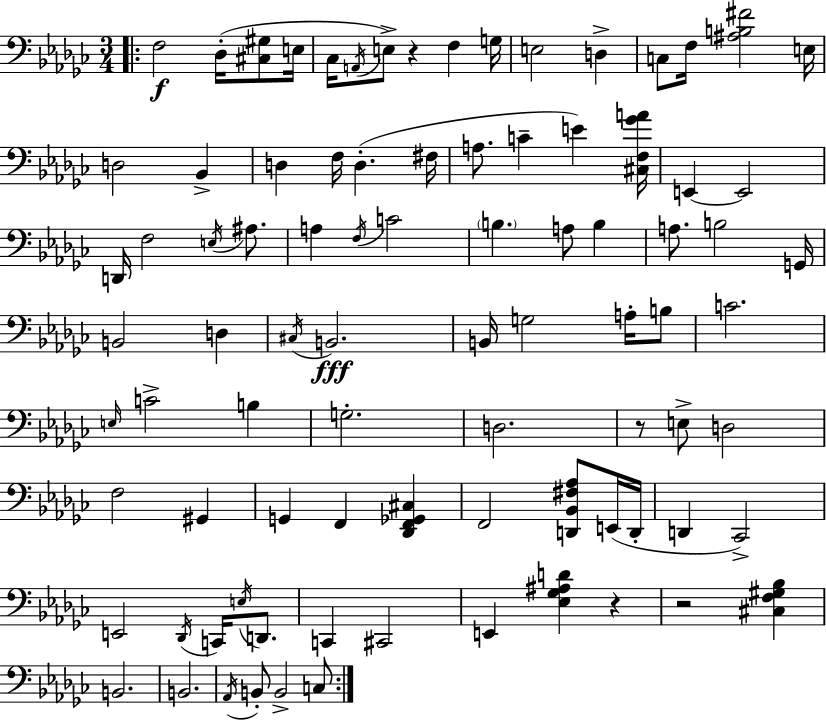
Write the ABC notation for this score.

X:1
T:
M:3/4
L:1/8
K:Ebm clef=bass
|: !f!F,4 (.D,/2 [^C,^G,] =E,/2 | C,/2 {/=A,,/2} !accent!=E,) z2 F,2 =G,/2 | =E,4 !accent!=D,2 | =C, F,/2 [^A,=B,^F]4 =E,/2 |
=D,4 !accent!B,,2 | =D,2 F,/2 (.=D,3 ^F,/2 | =A,3/2 !tenuto!=C2 =E2) [^C,F,G=A]/2 | =E,,2- =E,,4 |
=D,,/2 F,4 {/=E,/2} ^A,3/2 | =A,2 {/F,/2} =C4 | =B,3 =A, =B,2 | =A,3/2 =B,4 =G,,/2 |
=B,,4 =D,2 | {/^C,/2} !fff!=B,,6 | =B,,/2 =G,4 .=A,/2 =B, | =C6 |
{=E,/2} !accent!=C4 =B,2 | .=G,6 | =D,6 | z !accent!=E, =D,4 |
F,4 ^G,,2 | =G,,2 F,,2 [D,,F,,_G,,^C,]2 | F,,4 [=D,,B,,^F,A,] (=E,,/2 .=D,,/2 | =D,,2 !accent!C,,4) |
=E,,4 {/D,,/2} =C,,/2 {/=E,/2} =D,,3/2 | =C,,2 ^C,,4 | =E,,2 [_E,G,^A,=D]2 z2 | z4 [^C,F,^G,B,]2 |
=B,,6 | =B,,6 | {/A,,/2} .=B,, !accent!=B,,4 =C, :|